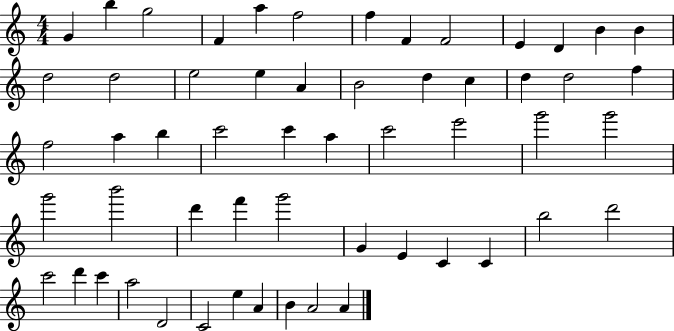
G4/q B5/q G5/h F4/q A5/q F5/h F5/q F4/q F4/h E4/q D4/q B4/q B4/q D5/h D5/h E5/h E5/q A4/q B4/h D5/q C5/q D5/q D5/h F5/q F5/h A5/q B5/q C6/h C6/q A5/q C6/h E6/h G6/h G6/h G6/h B6/h D6/q F6/q G6/h G4/q E4/q C4/q C4/q B5/h D6/h C6/h D6/q C6/q A5/h D4/h C4/h E5/q A4/q B4/q A4/h A4/q